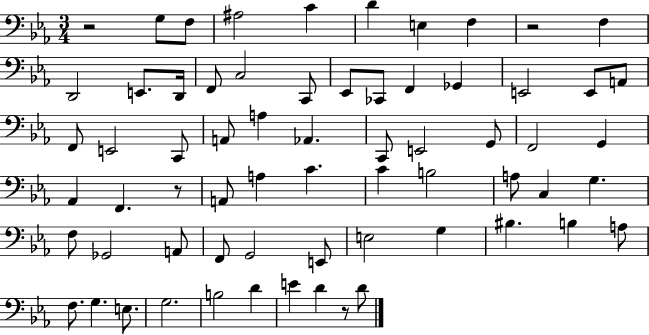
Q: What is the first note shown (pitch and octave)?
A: G3